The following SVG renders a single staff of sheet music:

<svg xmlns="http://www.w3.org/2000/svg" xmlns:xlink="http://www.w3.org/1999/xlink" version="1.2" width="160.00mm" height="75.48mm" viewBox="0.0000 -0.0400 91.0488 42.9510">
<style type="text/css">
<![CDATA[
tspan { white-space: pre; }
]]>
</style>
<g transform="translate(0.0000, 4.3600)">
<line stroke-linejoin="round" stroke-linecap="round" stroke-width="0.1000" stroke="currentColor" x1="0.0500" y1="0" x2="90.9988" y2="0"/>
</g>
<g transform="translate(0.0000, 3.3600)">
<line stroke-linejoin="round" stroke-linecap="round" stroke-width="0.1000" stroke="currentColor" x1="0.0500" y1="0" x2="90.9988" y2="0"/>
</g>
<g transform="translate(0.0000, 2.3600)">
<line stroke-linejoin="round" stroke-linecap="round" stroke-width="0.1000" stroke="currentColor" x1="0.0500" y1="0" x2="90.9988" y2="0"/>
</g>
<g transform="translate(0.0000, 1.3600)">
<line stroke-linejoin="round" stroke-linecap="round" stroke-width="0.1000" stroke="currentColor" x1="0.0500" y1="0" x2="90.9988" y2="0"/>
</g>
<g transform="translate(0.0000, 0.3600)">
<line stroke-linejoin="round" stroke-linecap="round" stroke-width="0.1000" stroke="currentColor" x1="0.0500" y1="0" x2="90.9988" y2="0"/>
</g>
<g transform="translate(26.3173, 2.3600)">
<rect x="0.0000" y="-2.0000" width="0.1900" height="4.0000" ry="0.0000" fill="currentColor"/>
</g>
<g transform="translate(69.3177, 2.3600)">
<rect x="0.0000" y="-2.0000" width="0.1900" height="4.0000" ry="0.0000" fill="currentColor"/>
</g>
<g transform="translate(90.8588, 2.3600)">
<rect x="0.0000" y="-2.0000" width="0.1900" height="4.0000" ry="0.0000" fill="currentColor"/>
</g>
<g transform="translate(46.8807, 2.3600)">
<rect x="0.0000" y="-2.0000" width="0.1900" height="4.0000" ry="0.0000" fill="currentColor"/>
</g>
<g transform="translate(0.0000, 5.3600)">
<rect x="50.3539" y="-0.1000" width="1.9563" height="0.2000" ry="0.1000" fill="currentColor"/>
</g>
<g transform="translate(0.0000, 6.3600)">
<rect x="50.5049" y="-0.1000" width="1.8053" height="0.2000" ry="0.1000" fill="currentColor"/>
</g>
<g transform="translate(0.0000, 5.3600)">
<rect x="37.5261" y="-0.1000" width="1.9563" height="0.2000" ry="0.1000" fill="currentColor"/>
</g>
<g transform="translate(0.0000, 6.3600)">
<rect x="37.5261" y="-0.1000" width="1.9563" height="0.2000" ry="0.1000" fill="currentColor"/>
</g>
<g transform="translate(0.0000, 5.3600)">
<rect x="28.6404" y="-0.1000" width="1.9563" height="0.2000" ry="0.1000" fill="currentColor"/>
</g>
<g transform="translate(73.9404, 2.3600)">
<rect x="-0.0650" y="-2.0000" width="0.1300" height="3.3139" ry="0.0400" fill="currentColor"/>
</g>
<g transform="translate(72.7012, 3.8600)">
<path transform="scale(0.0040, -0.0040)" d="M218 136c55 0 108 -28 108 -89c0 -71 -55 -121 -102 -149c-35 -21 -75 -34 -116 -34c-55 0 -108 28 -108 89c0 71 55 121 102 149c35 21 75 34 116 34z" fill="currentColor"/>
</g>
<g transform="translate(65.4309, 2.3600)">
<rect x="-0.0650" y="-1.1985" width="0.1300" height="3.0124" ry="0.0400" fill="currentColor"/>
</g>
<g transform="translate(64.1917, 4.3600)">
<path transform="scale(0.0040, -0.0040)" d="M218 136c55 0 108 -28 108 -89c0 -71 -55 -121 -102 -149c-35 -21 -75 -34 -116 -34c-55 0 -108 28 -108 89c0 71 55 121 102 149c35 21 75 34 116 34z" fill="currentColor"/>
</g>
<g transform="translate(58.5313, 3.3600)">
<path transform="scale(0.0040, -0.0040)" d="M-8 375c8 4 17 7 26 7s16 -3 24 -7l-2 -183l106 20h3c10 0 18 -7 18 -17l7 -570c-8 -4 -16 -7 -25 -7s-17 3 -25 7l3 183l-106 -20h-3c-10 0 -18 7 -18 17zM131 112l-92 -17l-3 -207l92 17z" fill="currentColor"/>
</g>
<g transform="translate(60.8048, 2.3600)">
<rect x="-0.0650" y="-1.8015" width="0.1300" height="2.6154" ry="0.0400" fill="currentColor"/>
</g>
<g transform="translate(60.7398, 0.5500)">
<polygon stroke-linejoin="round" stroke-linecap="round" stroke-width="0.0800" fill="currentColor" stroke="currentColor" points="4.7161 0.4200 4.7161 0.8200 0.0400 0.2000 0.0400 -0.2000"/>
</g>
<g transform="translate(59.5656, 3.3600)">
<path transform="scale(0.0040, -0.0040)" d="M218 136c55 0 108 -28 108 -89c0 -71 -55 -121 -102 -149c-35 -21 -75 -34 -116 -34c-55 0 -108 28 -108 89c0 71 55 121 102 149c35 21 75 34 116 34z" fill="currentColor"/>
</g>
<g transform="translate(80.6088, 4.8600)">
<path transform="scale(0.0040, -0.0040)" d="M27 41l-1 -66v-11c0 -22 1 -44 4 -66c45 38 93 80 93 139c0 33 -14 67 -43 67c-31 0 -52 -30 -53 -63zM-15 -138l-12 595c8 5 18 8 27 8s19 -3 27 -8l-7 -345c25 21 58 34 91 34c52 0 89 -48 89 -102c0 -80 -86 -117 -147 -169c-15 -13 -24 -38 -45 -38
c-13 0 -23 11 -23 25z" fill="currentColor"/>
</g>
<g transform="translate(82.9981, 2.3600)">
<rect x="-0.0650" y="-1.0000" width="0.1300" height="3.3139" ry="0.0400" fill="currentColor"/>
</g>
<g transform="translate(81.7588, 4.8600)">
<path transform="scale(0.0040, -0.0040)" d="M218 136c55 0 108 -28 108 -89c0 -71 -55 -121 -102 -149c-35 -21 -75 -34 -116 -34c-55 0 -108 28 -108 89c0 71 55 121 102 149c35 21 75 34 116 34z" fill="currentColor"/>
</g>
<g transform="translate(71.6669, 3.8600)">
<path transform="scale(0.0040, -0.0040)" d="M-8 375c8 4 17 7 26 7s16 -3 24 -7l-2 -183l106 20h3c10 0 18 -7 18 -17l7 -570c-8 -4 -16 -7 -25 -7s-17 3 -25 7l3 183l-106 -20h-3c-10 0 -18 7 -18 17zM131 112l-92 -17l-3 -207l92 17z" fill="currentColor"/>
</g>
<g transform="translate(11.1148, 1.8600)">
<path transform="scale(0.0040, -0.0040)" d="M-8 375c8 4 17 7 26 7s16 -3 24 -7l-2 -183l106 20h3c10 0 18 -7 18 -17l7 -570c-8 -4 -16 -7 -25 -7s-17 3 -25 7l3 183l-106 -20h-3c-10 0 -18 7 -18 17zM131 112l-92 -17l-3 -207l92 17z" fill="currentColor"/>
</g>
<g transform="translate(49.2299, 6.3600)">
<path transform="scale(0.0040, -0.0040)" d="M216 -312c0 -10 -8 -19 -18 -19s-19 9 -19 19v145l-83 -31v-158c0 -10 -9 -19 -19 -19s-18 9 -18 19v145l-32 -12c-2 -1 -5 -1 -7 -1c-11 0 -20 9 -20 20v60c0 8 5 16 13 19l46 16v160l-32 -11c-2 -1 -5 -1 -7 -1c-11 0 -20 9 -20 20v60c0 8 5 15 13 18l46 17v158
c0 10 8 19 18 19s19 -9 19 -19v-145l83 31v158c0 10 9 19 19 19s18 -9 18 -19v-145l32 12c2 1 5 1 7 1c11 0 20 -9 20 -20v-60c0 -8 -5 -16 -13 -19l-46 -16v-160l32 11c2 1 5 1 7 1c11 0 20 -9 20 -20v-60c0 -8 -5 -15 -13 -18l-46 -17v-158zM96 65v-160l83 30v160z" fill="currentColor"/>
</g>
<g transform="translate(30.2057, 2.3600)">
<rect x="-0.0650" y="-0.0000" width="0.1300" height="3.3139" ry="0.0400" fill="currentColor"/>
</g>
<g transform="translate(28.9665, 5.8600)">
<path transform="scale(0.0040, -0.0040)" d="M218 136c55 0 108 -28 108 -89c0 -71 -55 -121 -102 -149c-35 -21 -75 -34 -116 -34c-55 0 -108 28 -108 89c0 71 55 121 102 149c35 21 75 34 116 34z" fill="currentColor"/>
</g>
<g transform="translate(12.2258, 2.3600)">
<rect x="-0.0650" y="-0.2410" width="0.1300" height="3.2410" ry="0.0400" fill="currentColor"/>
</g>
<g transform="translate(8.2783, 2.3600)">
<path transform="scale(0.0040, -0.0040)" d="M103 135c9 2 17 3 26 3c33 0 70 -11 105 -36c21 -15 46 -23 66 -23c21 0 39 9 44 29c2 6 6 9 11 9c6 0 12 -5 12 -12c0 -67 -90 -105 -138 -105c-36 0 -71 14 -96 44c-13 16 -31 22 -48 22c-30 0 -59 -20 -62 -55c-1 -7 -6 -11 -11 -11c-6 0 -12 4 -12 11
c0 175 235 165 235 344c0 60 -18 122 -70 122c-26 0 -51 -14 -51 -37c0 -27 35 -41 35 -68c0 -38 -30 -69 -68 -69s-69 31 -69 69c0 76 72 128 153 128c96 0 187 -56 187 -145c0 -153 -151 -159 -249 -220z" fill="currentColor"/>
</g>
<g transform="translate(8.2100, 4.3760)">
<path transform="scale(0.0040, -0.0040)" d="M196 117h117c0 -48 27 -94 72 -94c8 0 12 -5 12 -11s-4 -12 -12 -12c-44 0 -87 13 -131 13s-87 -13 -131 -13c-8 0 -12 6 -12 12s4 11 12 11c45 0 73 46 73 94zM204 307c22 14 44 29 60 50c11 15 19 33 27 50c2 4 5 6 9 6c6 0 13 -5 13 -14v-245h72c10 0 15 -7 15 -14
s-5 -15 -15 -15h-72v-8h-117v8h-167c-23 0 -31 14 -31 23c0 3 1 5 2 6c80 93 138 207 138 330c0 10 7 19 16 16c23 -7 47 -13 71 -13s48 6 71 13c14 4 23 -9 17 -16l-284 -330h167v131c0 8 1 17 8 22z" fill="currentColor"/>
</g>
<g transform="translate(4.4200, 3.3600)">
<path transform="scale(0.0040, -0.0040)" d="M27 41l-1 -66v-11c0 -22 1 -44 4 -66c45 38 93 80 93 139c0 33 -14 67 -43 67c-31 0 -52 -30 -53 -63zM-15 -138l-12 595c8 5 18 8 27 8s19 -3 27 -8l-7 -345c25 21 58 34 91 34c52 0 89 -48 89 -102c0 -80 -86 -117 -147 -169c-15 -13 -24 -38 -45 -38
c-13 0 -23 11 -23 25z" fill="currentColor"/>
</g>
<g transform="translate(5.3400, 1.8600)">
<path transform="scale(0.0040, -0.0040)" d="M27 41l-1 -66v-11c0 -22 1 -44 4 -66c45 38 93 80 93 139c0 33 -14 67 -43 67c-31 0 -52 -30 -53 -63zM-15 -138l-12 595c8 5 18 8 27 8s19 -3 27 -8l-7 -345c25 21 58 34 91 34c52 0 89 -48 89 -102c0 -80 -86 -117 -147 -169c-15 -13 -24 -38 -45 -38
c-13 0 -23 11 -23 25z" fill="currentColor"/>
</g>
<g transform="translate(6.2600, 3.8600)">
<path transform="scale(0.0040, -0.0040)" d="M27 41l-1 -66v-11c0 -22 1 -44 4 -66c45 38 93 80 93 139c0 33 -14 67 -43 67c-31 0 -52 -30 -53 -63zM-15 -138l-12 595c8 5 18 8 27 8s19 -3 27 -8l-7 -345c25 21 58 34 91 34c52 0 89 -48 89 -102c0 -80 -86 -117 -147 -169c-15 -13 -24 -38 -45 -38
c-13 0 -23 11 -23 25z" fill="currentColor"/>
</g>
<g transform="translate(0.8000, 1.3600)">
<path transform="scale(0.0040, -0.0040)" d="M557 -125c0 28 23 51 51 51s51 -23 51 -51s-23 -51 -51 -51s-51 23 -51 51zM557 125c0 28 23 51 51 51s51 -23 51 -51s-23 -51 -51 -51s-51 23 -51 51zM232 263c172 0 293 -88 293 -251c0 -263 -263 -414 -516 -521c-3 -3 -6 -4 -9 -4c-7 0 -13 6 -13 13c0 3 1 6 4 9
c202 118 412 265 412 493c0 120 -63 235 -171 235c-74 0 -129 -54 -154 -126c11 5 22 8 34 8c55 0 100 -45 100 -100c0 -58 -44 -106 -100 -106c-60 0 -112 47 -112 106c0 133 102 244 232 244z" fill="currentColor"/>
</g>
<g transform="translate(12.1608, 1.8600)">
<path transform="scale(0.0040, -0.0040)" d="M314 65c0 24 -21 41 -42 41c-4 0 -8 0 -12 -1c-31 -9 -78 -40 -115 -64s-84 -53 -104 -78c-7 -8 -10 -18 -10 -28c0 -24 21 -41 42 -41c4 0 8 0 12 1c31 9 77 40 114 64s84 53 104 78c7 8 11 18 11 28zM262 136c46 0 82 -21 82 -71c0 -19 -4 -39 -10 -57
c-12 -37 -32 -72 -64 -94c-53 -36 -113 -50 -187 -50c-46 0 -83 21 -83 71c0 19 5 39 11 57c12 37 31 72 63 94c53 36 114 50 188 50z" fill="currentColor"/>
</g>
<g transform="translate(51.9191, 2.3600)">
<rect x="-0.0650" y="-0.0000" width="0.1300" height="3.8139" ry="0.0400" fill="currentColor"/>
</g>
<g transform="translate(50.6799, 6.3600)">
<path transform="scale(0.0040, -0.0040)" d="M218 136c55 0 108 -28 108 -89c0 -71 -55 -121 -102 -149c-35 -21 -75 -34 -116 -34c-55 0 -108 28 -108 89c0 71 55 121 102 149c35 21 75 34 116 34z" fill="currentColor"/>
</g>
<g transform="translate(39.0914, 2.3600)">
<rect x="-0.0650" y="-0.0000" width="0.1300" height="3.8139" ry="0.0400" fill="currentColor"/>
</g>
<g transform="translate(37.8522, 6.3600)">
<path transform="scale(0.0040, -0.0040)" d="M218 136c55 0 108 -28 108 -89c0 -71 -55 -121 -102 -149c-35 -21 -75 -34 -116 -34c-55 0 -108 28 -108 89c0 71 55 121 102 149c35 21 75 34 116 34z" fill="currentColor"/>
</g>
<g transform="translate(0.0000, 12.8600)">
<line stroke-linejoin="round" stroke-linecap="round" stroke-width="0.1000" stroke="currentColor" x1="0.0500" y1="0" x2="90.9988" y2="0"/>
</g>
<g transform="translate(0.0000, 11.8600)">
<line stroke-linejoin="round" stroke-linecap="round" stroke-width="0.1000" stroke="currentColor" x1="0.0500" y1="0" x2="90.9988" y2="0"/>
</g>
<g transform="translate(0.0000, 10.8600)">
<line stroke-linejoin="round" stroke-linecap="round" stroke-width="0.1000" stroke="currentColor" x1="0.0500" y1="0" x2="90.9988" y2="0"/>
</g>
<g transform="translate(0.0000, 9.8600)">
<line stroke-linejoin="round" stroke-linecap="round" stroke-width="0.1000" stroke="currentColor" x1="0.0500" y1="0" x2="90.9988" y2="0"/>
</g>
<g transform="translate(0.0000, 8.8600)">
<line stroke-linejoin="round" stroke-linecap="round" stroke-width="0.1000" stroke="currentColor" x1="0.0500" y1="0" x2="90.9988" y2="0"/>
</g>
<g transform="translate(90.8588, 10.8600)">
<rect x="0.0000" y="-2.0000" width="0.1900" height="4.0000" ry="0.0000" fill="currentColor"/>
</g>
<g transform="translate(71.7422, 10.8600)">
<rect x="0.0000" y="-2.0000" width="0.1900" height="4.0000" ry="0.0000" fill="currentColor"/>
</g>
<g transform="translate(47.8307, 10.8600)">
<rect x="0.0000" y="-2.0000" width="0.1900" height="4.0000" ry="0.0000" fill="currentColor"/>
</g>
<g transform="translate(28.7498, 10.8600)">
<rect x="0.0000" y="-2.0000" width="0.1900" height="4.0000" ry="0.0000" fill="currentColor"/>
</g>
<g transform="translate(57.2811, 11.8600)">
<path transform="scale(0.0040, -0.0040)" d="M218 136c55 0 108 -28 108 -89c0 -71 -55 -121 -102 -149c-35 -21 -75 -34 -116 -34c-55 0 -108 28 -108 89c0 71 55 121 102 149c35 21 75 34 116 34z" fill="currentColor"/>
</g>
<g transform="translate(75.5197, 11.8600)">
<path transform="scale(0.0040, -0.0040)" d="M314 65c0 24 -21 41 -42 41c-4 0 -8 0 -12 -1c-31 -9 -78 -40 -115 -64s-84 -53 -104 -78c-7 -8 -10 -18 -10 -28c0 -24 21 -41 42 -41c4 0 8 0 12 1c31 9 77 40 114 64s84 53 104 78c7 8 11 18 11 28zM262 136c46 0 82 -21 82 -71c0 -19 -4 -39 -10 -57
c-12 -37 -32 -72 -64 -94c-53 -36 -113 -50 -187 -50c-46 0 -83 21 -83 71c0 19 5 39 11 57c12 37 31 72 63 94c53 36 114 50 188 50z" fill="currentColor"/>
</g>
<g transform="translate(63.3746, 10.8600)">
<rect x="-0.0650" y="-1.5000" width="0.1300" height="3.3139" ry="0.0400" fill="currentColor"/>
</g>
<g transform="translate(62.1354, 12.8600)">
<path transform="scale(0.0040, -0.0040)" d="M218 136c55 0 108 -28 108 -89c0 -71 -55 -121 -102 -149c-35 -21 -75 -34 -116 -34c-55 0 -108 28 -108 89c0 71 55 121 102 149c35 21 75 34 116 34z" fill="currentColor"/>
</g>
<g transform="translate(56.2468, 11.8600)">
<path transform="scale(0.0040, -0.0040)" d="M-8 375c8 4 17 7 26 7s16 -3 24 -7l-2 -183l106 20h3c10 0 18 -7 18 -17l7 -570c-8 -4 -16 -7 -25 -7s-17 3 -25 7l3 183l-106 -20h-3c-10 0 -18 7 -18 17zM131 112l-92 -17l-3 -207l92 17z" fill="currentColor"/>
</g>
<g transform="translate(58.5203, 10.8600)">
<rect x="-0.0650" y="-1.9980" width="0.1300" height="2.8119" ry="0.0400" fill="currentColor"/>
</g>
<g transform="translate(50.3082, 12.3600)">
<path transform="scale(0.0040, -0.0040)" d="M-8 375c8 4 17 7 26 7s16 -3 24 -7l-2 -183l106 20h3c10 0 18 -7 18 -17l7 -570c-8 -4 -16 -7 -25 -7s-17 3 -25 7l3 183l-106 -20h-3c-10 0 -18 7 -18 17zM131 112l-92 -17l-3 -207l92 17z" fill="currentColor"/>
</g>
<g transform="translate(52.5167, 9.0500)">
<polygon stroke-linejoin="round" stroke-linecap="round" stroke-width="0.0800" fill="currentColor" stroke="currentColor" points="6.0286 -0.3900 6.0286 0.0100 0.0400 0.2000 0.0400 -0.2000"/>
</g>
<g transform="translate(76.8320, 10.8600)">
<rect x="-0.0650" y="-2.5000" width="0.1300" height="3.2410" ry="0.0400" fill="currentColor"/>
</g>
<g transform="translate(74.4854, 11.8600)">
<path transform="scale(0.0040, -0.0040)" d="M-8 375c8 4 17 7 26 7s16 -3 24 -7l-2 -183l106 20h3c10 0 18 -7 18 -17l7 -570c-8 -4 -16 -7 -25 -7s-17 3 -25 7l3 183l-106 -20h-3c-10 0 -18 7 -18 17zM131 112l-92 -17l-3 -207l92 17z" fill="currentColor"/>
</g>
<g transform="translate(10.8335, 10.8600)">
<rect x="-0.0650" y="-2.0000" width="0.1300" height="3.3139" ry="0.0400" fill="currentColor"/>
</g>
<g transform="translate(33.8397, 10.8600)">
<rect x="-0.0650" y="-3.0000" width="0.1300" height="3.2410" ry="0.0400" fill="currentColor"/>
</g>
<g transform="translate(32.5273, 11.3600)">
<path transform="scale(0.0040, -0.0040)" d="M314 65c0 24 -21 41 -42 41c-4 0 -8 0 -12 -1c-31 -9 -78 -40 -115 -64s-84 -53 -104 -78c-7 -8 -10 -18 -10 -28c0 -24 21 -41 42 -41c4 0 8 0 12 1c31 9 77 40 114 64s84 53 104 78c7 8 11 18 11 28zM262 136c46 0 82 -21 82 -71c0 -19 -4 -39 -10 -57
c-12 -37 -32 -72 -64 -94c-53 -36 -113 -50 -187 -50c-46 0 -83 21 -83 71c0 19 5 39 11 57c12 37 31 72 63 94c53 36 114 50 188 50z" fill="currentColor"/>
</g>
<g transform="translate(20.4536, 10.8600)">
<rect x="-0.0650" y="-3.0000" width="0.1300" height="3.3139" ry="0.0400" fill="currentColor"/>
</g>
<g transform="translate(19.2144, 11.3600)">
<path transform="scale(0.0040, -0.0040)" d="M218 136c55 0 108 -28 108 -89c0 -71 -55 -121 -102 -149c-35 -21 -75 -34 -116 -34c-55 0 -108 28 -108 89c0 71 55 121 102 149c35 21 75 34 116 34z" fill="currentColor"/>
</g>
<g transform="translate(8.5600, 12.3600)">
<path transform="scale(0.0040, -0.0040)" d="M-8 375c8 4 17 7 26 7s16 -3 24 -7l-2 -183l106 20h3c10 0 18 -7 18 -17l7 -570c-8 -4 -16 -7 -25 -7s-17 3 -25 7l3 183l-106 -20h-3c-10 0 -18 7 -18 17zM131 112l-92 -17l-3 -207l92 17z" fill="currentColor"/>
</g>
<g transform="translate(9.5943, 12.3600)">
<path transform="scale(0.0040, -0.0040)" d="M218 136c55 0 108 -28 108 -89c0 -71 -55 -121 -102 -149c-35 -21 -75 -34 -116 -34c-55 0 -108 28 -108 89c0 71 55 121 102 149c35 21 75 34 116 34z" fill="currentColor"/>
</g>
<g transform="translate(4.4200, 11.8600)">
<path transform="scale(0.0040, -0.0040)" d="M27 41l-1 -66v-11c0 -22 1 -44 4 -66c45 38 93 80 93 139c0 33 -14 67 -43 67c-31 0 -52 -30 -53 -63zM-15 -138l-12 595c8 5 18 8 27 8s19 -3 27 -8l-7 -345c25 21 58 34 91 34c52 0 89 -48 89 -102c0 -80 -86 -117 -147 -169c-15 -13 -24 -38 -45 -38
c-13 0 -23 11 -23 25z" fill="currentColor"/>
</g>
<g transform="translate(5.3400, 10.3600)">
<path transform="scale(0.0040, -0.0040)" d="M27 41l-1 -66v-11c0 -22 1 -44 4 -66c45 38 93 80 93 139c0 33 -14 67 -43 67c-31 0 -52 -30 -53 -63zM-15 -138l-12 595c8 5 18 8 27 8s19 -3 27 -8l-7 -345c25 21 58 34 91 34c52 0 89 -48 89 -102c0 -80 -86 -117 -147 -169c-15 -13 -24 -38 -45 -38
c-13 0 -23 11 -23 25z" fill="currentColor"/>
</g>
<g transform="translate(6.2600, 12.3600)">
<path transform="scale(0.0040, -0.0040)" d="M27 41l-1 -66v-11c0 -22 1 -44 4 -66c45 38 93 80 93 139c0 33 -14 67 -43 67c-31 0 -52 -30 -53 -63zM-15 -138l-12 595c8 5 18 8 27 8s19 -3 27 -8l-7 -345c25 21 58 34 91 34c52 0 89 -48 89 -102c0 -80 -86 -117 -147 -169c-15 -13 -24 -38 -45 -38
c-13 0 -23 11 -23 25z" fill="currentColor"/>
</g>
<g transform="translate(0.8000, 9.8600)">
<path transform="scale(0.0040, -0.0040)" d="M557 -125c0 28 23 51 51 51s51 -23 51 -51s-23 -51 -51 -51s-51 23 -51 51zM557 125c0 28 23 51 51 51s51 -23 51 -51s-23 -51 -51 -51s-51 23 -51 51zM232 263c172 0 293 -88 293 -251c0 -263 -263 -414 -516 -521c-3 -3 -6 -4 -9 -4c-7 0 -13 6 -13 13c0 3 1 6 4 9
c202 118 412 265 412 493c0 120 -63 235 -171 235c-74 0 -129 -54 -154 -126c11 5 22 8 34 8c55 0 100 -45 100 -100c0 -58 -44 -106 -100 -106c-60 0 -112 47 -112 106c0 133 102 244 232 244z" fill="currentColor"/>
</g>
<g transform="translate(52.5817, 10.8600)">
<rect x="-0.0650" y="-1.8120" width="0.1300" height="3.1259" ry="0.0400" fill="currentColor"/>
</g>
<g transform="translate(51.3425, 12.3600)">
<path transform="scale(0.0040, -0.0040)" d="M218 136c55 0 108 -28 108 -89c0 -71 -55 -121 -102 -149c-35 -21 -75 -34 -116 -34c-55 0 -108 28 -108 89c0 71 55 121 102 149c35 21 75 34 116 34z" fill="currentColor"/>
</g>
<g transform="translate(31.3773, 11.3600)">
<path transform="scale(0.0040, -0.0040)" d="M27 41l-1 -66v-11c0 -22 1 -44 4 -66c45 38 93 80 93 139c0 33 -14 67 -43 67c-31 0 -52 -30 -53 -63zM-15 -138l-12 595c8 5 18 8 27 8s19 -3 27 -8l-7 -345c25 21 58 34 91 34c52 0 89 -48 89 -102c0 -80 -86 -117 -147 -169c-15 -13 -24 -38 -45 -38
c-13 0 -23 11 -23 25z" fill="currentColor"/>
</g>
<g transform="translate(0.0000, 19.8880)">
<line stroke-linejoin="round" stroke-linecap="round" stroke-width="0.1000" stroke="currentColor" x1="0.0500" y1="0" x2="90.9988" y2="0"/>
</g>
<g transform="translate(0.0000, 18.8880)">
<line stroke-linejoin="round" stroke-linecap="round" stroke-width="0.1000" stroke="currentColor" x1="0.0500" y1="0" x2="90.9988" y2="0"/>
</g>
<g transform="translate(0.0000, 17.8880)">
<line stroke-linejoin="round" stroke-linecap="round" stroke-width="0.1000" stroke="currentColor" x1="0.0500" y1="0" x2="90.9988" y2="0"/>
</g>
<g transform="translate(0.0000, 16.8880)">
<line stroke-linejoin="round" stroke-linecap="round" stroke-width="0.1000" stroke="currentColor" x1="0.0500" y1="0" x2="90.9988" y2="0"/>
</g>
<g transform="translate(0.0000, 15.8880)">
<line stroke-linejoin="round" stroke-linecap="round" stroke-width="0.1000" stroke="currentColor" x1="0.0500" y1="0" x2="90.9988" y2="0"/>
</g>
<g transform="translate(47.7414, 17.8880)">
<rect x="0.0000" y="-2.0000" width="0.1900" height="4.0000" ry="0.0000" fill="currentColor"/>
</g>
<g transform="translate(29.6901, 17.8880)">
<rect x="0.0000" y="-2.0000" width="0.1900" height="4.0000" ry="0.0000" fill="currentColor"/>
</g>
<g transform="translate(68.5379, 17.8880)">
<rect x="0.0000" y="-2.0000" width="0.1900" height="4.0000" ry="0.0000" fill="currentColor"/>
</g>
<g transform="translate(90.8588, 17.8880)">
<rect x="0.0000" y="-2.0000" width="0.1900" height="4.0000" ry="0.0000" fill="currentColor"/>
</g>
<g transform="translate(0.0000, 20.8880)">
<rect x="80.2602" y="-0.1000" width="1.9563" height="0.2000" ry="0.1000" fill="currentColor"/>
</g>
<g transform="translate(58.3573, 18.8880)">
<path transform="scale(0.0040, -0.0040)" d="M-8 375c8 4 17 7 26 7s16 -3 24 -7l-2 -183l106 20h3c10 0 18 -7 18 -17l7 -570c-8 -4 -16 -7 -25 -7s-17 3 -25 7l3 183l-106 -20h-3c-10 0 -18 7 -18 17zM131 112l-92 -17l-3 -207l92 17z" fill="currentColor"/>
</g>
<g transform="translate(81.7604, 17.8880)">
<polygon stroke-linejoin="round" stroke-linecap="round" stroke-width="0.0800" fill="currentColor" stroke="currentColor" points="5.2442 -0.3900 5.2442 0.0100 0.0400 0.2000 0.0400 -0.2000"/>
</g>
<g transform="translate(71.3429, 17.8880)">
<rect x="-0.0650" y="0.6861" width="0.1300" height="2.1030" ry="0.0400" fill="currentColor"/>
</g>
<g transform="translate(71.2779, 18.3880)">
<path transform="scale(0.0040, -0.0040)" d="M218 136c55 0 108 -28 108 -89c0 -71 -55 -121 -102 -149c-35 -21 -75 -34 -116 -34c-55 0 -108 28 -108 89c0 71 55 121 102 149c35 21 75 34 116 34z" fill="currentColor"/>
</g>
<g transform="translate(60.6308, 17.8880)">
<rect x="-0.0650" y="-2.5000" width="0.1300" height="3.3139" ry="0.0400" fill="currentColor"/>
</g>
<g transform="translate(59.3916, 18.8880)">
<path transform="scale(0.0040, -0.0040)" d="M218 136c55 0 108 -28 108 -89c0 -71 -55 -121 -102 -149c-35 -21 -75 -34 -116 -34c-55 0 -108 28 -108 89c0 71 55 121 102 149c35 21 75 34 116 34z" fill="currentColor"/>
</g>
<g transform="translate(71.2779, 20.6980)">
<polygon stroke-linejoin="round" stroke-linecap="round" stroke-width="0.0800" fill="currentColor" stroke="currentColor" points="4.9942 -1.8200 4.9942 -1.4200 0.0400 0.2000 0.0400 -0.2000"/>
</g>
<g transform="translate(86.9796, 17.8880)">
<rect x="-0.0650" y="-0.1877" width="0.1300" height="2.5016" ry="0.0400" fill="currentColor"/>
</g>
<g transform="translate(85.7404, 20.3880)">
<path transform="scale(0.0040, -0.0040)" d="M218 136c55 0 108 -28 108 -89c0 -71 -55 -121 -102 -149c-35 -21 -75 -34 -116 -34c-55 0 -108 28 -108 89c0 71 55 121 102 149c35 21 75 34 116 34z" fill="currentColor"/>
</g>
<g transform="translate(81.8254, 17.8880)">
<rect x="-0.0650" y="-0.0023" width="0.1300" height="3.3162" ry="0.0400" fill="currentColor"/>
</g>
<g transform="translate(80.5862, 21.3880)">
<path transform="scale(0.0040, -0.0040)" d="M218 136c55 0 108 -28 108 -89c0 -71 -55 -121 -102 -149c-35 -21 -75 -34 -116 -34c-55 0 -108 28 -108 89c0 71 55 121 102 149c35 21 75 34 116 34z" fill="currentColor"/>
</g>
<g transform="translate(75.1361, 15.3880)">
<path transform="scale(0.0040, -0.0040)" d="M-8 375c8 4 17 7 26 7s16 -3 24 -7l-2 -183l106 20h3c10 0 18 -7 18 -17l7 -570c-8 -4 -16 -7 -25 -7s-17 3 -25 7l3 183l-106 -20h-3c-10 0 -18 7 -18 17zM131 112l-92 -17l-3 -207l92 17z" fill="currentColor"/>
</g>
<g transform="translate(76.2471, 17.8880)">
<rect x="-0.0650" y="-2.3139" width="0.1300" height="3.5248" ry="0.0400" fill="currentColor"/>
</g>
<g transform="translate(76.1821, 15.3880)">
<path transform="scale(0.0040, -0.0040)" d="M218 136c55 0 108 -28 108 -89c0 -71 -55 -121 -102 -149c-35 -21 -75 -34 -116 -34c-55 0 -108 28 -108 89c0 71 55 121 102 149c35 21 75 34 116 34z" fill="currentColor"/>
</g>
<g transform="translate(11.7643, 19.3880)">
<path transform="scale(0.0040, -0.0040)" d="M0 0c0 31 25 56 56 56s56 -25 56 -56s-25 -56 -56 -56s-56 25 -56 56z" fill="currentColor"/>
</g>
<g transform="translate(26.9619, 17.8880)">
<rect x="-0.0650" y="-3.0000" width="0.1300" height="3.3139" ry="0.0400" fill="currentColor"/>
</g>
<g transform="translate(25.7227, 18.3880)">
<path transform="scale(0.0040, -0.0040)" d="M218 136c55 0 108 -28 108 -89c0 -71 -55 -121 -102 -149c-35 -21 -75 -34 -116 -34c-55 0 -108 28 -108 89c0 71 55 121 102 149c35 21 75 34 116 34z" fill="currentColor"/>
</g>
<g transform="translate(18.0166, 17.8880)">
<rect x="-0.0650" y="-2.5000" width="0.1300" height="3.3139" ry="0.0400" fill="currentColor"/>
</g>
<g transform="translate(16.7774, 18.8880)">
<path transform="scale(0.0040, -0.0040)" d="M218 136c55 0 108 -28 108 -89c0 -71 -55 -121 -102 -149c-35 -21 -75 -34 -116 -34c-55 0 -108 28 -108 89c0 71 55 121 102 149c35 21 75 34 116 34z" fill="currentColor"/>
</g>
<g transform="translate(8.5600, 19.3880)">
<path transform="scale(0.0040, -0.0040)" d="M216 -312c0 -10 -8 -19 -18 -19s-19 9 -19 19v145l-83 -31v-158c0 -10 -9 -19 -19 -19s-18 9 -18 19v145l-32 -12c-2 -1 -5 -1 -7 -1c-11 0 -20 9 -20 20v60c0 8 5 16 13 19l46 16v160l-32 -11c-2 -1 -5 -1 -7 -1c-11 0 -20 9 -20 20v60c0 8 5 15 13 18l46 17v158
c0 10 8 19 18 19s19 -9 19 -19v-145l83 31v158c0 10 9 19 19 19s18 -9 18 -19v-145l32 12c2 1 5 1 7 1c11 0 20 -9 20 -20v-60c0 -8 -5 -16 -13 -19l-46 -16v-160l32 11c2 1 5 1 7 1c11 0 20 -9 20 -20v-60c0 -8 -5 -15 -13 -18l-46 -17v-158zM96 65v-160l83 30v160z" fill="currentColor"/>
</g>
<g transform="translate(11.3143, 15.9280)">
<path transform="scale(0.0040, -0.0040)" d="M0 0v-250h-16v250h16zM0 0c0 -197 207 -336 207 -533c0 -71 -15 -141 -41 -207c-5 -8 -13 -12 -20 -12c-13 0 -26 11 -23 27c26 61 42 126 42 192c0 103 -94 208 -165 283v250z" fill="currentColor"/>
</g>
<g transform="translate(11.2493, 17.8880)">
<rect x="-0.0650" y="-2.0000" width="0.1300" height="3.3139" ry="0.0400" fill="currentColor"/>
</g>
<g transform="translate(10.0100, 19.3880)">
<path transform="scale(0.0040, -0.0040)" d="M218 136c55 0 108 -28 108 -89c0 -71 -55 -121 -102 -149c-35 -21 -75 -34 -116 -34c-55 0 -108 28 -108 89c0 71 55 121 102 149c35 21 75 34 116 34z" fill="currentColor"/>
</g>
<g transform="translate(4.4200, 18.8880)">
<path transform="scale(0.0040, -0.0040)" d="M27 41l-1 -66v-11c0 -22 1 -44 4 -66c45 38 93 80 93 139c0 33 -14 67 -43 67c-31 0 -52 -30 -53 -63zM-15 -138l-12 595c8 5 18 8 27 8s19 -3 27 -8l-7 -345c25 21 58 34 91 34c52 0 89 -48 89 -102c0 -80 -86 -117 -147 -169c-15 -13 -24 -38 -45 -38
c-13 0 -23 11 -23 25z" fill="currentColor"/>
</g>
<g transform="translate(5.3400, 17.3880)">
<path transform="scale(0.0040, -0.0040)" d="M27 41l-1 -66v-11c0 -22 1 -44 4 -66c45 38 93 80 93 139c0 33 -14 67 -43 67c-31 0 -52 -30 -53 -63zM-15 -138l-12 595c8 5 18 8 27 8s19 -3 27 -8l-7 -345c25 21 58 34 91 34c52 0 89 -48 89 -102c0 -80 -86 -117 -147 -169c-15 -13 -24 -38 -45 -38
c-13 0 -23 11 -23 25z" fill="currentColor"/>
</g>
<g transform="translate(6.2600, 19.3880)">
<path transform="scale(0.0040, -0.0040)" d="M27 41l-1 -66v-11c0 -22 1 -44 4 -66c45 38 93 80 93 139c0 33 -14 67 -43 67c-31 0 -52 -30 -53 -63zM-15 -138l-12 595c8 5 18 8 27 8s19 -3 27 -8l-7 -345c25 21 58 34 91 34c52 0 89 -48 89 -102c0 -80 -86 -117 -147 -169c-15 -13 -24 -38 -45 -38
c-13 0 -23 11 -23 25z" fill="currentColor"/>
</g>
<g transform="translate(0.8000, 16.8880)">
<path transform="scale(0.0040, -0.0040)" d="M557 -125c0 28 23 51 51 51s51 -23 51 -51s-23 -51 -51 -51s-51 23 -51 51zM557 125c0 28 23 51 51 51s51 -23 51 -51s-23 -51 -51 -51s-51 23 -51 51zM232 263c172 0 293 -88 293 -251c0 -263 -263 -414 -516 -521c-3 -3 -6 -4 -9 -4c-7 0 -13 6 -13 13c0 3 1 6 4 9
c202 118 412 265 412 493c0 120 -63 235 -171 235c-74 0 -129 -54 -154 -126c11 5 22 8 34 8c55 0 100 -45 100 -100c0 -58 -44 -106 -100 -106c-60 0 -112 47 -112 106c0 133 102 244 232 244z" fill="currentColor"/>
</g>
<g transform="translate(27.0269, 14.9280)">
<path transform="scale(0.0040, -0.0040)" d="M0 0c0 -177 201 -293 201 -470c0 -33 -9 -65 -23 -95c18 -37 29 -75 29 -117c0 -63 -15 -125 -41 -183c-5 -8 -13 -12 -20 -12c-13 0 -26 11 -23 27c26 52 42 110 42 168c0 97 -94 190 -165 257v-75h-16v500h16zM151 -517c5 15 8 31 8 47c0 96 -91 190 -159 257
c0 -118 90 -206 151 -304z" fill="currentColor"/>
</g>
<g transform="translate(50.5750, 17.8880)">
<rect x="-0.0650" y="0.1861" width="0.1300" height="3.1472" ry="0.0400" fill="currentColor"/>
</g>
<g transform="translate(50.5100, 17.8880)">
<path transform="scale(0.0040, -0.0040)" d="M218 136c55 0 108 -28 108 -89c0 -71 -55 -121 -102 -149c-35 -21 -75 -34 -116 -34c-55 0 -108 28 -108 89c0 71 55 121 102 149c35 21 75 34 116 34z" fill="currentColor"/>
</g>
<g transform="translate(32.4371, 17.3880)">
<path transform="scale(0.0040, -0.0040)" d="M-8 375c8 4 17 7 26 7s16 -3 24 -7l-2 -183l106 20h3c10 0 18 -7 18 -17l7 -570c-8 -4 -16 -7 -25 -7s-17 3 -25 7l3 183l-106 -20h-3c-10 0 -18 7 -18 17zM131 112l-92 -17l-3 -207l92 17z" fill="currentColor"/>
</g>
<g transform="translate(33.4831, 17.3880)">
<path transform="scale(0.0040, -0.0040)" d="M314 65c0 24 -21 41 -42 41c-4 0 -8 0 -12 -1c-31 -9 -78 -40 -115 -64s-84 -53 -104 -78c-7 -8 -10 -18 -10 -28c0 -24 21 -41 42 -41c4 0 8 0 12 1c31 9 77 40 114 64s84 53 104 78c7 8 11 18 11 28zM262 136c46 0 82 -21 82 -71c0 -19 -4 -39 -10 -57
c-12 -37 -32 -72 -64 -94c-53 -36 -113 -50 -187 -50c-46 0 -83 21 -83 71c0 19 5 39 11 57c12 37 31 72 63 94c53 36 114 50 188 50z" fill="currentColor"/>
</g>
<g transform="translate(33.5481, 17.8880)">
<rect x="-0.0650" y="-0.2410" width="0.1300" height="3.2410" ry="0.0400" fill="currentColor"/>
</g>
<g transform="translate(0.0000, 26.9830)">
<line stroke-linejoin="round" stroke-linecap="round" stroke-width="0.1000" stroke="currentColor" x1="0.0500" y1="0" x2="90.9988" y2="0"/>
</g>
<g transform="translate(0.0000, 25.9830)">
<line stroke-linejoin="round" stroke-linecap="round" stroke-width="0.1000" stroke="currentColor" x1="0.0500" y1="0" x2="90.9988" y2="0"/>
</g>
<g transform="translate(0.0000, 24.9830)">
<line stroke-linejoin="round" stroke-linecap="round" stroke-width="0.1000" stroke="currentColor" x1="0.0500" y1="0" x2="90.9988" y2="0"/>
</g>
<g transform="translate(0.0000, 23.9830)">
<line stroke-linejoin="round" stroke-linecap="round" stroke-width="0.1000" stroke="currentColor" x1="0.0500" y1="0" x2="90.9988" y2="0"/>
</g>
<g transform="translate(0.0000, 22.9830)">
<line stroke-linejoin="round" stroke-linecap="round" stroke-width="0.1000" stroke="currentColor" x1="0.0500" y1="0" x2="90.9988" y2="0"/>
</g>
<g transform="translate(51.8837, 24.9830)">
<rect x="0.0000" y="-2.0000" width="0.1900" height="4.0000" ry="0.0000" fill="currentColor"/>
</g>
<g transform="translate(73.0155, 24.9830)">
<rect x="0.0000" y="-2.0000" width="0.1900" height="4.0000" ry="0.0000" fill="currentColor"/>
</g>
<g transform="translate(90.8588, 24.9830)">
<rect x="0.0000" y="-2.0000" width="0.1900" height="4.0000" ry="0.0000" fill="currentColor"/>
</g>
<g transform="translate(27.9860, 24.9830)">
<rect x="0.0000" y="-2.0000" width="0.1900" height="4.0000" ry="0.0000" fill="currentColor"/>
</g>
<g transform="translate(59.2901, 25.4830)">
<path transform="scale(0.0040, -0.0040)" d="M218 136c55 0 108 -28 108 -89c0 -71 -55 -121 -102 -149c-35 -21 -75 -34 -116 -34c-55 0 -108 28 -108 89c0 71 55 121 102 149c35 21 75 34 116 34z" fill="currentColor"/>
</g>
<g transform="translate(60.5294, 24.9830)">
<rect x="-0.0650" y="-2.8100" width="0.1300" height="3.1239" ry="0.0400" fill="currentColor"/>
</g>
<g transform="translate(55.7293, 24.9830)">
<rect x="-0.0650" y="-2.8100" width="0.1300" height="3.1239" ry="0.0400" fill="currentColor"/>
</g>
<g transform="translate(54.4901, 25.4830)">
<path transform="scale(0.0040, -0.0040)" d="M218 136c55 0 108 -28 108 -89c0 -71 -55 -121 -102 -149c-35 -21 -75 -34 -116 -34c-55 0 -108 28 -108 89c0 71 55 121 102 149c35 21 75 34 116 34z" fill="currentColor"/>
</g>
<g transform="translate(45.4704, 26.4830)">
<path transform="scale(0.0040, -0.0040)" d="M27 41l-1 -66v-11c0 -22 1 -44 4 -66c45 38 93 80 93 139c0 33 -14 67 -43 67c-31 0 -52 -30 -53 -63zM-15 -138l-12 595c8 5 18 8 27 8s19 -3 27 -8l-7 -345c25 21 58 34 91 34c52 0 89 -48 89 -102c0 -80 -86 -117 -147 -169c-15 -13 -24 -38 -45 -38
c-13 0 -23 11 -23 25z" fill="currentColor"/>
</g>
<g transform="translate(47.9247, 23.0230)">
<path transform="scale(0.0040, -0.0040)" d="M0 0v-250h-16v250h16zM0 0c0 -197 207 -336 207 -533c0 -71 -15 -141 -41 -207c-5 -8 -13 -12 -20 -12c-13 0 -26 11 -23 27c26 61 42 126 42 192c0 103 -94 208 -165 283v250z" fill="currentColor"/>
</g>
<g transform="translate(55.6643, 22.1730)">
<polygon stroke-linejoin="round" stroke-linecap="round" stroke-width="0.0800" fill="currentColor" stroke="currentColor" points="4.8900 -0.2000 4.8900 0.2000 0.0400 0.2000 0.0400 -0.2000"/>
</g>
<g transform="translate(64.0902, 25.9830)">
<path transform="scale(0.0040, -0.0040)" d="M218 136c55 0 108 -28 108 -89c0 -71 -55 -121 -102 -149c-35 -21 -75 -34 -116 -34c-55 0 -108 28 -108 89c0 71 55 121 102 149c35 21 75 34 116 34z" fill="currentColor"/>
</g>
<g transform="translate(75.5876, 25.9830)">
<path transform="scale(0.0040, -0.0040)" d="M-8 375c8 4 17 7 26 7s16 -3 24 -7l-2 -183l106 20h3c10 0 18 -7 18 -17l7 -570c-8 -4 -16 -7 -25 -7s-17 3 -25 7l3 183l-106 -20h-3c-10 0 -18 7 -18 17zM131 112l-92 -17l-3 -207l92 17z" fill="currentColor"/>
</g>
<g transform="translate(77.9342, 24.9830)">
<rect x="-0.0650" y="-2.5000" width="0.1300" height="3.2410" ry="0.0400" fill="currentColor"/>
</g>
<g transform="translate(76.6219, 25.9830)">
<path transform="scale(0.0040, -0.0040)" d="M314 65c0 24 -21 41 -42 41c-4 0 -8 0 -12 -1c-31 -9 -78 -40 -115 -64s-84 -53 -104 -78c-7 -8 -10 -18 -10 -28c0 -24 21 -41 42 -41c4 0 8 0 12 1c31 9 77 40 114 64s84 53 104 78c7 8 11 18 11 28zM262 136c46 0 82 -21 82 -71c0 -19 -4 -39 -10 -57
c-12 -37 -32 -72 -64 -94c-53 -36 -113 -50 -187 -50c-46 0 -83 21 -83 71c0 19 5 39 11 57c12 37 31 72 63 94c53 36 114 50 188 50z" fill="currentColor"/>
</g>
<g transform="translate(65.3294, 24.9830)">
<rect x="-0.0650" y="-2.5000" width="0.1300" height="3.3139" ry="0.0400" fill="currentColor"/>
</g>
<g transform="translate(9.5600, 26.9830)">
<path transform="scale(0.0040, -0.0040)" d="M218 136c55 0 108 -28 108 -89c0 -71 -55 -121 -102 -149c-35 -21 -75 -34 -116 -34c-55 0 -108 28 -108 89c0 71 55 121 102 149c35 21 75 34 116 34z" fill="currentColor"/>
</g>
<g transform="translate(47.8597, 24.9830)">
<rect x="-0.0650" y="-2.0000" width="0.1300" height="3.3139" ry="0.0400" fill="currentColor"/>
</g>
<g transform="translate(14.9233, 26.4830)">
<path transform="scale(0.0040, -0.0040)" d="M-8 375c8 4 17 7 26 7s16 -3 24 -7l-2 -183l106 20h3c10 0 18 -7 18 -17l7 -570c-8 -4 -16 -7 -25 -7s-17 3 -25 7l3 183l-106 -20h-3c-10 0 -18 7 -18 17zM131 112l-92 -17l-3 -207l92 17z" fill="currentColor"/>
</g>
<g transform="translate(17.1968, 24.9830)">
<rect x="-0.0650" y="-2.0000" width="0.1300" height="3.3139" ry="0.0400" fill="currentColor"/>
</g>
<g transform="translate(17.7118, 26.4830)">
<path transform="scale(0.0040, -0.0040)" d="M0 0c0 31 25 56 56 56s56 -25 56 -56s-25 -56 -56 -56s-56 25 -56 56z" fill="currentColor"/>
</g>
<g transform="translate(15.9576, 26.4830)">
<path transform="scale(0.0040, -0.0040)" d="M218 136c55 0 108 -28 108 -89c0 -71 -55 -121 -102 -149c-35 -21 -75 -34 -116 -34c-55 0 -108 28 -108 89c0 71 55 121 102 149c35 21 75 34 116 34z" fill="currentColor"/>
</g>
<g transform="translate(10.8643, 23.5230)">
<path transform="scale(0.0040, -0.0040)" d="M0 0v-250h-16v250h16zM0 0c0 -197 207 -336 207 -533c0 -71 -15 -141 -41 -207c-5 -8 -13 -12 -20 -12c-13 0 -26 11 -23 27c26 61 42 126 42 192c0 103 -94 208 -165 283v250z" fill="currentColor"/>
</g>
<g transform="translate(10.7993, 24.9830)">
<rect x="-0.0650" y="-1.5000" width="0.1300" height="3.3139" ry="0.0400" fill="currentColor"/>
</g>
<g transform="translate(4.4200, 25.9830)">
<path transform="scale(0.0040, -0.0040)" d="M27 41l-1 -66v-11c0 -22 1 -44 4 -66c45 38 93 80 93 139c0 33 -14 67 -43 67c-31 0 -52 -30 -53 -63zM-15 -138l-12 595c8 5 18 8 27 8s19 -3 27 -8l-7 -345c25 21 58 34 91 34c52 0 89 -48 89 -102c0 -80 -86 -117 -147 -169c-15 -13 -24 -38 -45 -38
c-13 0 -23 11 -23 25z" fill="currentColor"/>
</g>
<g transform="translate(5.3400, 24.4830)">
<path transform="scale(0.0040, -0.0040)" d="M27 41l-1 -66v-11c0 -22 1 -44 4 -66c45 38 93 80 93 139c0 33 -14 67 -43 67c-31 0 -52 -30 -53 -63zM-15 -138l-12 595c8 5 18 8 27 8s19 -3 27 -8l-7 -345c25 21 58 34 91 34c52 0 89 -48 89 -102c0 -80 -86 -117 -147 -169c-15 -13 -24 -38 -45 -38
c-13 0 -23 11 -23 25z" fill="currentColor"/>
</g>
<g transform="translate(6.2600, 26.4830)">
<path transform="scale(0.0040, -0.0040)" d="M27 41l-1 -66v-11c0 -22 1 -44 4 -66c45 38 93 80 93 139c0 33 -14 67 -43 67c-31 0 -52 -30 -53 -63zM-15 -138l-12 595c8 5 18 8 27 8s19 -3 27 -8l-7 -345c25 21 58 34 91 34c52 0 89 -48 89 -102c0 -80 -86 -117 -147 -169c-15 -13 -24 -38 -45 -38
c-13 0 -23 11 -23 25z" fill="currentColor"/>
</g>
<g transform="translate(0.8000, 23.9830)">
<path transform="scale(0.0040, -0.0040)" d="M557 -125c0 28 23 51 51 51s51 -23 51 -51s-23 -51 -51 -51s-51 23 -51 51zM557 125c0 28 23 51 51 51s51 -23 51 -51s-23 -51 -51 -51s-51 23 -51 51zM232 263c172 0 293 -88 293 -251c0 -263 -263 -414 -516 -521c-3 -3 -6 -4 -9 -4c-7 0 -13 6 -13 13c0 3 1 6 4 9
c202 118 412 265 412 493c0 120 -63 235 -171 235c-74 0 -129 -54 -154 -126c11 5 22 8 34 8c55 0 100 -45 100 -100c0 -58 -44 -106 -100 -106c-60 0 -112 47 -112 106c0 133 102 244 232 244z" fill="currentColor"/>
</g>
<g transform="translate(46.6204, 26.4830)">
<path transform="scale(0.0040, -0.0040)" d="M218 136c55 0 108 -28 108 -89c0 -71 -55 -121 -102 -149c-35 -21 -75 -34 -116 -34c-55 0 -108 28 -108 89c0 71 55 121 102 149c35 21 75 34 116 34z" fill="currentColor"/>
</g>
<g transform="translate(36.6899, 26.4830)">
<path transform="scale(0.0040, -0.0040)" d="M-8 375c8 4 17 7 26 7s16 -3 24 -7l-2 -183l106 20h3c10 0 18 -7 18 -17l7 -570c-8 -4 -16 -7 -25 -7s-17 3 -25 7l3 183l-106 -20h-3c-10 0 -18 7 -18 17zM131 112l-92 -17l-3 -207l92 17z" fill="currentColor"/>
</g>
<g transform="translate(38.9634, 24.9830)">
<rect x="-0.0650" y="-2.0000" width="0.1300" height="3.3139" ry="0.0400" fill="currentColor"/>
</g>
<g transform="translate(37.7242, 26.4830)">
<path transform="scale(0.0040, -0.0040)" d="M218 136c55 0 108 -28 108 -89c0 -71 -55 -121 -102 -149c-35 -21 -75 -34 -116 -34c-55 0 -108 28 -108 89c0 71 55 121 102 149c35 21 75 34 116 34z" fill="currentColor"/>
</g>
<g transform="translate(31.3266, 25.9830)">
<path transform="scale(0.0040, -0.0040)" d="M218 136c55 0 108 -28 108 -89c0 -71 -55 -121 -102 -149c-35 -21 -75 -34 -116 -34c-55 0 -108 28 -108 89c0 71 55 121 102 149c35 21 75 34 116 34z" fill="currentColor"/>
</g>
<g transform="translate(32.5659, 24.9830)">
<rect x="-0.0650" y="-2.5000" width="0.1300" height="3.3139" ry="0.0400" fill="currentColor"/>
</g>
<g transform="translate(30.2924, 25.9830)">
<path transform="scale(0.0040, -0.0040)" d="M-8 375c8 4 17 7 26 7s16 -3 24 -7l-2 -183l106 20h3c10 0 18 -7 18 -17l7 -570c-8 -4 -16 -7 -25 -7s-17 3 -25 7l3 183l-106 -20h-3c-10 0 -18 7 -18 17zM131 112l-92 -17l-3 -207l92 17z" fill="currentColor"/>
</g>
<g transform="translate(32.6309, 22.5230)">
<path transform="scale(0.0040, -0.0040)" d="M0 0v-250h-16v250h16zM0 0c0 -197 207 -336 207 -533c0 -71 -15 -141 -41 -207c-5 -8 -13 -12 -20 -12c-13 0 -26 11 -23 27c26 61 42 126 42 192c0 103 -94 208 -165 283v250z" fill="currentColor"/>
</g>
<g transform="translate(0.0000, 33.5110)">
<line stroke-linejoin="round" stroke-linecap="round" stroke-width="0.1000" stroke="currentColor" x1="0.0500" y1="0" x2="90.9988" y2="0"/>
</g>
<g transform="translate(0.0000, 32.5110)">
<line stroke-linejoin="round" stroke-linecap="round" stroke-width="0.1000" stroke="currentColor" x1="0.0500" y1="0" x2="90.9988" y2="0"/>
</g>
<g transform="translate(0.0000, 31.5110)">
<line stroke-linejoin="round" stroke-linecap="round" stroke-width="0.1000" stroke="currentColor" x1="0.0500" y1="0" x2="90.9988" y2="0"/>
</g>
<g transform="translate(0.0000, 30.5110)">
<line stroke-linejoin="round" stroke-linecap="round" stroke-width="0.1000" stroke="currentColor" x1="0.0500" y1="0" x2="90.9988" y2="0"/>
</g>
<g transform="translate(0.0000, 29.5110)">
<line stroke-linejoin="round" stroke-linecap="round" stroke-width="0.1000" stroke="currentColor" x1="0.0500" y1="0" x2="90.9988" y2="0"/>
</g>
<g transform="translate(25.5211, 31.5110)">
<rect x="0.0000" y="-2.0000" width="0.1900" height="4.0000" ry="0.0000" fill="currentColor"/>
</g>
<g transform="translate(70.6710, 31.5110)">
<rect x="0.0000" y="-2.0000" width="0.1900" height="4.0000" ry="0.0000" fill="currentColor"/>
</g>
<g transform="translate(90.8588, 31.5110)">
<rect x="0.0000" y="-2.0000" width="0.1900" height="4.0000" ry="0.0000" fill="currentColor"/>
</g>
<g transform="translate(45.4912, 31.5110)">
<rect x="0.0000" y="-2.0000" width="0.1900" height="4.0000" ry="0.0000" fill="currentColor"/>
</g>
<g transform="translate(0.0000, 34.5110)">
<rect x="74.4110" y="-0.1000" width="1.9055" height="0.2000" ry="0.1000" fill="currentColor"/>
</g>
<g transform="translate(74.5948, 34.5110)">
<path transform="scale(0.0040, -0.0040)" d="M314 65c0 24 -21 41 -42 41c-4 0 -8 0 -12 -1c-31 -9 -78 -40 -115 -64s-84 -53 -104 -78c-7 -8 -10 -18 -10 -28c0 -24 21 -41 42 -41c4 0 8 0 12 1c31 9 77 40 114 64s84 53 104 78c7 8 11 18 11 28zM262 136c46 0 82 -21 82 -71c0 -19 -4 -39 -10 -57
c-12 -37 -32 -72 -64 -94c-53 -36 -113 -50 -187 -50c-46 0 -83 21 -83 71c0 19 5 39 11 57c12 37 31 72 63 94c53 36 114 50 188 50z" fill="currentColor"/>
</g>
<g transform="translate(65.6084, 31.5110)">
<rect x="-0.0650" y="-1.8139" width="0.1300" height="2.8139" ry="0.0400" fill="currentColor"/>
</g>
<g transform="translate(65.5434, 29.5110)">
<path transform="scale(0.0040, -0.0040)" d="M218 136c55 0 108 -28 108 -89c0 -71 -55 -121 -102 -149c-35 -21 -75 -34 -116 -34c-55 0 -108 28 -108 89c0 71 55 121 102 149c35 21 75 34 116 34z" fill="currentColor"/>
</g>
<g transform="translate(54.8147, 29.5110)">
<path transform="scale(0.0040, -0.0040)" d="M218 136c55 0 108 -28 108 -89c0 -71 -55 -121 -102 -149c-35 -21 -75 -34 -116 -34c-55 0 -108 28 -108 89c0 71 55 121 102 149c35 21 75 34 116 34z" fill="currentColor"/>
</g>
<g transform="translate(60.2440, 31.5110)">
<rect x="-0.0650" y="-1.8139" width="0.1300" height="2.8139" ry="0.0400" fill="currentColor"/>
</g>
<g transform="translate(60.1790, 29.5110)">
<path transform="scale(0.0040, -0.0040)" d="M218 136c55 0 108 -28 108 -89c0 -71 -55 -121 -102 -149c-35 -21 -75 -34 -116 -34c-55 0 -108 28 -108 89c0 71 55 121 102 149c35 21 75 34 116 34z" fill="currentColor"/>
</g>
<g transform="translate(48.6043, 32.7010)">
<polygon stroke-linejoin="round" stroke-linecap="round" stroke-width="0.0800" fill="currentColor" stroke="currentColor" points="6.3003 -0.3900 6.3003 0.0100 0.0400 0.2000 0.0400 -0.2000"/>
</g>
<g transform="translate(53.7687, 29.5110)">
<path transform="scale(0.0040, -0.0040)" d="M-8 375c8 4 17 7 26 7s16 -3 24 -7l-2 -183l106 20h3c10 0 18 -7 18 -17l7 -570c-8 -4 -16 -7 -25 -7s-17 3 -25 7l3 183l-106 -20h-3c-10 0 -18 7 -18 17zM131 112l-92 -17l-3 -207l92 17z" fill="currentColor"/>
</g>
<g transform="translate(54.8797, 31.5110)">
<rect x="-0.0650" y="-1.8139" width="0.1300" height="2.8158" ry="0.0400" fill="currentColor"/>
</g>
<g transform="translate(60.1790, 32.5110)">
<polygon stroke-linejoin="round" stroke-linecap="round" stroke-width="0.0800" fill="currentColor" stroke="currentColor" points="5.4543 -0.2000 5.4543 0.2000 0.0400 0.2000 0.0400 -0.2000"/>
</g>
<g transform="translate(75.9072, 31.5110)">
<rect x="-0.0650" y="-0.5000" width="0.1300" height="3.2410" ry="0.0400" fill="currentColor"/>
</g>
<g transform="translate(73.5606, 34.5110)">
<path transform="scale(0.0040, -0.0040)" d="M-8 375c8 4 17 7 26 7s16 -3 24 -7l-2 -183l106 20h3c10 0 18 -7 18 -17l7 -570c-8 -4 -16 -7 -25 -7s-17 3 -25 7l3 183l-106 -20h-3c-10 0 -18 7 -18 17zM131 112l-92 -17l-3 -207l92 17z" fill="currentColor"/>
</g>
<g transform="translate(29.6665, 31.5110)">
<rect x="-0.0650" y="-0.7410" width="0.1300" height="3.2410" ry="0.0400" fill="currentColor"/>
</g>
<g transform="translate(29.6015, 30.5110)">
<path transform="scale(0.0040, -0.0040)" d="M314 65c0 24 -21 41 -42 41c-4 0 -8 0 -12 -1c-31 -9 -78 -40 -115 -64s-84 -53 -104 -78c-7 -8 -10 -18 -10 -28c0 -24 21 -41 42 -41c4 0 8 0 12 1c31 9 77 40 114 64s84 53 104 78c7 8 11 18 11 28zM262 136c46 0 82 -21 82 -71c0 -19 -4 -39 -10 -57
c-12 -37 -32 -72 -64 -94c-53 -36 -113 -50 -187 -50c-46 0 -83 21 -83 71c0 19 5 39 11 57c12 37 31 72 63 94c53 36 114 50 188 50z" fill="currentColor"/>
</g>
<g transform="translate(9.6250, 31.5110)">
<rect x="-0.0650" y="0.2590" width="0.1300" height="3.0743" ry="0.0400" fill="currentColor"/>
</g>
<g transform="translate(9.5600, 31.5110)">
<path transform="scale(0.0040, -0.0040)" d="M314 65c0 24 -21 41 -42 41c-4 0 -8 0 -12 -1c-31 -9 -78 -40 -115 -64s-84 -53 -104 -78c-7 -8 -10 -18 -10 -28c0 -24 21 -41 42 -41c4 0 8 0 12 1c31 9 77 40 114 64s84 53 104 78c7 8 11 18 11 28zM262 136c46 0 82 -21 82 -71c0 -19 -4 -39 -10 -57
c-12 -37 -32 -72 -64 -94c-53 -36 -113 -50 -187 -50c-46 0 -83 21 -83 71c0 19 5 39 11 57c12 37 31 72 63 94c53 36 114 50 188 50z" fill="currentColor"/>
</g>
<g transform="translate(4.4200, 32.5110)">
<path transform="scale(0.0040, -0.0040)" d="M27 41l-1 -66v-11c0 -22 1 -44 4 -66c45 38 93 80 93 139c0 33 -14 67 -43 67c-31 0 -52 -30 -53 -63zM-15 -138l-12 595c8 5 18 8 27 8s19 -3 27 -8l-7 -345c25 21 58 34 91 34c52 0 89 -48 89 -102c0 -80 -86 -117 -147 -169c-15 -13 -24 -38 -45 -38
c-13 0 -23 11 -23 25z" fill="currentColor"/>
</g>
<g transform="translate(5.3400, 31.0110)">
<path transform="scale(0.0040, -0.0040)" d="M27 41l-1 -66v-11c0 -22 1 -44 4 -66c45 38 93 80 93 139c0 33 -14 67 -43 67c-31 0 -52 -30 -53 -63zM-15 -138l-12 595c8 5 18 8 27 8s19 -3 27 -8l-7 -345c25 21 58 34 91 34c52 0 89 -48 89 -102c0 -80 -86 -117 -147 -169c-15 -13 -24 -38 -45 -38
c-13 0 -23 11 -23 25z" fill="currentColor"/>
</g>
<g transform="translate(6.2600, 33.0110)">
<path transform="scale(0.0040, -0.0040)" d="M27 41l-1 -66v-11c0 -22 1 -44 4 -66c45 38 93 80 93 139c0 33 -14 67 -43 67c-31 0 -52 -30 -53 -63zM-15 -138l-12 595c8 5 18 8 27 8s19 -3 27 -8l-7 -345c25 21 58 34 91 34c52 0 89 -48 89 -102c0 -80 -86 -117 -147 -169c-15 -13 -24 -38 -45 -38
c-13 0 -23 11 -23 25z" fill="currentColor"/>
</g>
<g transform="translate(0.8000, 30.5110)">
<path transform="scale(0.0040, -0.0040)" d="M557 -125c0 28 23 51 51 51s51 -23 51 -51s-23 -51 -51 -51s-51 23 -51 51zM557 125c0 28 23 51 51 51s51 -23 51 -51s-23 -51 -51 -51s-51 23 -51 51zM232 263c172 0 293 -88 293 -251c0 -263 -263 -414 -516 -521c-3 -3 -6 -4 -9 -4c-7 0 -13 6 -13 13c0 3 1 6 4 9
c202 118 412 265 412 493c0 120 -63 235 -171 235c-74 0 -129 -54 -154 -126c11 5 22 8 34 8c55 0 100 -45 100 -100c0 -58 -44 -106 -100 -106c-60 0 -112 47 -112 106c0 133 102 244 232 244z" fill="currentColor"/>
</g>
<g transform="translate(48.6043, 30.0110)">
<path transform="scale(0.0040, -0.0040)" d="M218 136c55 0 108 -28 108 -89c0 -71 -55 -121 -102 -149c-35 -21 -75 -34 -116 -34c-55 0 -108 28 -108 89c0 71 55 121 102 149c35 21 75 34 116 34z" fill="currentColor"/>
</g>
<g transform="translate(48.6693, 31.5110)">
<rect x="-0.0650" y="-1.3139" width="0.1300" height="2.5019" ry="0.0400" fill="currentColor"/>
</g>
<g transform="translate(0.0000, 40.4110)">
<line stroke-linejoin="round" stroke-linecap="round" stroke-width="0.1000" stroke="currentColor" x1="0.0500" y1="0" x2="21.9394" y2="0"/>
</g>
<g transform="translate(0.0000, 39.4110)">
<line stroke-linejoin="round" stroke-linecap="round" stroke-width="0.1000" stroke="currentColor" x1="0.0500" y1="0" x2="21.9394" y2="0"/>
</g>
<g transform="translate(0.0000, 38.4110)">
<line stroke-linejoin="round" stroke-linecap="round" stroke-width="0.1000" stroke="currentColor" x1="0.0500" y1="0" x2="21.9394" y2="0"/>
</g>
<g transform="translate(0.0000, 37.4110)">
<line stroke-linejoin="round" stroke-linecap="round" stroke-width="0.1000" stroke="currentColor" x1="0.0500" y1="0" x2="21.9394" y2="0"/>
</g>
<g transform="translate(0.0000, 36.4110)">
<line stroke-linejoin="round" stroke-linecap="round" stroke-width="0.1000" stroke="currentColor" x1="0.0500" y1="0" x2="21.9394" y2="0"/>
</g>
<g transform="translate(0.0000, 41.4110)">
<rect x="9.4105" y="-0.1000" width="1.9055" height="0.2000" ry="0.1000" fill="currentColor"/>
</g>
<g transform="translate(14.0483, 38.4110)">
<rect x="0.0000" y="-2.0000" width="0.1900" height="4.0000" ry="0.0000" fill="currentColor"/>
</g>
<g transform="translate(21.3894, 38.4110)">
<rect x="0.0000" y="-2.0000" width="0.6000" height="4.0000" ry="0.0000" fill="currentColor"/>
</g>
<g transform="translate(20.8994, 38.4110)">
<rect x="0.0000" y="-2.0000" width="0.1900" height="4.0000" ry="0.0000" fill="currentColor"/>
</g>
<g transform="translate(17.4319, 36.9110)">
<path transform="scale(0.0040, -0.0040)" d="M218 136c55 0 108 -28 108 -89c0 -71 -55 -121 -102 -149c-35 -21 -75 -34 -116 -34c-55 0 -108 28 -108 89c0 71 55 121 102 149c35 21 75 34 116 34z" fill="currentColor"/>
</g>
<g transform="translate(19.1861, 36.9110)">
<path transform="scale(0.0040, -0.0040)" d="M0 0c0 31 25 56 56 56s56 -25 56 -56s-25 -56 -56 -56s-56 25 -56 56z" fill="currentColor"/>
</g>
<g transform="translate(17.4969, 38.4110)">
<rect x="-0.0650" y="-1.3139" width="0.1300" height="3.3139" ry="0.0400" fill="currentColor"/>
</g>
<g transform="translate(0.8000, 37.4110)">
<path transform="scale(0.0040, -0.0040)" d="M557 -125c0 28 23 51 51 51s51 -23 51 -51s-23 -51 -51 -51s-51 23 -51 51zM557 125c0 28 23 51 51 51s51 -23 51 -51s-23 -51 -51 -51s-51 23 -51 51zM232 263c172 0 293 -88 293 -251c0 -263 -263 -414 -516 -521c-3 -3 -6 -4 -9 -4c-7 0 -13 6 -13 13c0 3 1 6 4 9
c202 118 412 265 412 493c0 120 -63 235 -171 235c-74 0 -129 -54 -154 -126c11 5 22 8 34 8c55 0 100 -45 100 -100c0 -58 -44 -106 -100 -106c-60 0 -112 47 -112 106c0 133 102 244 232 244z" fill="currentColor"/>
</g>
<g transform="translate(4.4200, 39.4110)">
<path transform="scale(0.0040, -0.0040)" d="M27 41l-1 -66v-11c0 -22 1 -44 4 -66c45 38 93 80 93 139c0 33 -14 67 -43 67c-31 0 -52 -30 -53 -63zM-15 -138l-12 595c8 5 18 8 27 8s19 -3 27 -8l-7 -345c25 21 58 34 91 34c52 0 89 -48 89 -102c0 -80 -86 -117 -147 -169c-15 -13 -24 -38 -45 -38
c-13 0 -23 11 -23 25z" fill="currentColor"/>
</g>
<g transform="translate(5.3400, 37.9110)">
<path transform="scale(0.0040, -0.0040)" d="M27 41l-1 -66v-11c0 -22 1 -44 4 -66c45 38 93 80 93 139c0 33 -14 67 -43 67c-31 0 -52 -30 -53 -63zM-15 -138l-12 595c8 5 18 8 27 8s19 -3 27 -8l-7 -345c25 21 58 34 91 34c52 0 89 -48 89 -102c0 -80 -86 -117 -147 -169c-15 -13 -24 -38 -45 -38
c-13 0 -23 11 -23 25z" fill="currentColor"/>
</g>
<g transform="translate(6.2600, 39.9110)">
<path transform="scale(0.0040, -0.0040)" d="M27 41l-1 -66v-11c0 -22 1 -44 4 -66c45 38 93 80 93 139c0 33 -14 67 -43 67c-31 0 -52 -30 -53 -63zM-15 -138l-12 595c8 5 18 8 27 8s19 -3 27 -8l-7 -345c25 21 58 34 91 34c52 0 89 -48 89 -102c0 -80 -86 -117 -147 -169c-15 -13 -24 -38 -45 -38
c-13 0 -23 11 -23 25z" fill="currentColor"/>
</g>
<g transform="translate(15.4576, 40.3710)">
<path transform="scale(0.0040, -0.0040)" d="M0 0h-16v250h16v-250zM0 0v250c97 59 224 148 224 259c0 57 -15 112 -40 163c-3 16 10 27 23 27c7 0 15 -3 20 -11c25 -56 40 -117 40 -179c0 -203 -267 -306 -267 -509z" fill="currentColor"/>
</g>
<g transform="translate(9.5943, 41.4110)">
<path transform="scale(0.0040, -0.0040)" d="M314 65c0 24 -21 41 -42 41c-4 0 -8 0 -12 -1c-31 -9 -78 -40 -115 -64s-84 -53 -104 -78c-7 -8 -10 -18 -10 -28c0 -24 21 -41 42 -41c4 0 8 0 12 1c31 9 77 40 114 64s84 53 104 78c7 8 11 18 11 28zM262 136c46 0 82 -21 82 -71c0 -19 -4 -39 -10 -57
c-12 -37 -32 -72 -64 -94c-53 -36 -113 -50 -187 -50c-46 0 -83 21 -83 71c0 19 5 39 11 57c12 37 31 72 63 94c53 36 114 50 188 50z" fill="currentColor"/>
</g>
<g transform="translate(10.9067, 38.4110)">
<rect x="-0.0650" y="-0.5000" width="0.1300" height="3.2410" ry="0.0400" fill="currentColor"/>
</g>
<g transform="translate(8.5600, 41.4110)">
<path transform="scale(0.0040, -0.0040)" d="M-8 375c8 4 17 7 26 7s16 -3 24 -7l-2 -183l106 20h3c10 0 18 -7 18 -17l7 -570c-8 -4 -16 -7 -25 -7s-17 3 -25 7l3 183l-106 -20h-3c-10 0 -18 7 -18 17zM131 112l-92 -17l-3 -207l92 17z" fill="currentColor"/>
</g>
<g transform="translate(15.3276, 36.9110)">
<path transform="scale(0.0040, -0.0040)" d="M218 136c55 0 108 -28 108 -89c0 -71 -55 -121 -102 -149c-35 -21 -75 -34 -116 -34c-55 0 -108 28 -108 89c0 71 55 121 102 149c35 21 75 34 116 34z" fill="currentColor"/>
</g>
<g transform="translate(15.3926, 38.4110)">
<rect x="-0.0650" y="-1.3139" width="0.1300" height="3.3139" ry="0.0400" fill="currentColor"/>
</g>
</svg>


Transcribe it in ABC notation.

X:1
T:
M:2/4
L:1/8
K:Eb clef=bass
=E,4 | D,,2 C,,2 | ^C,,2 =B,, G,, | =A,,2 _F,,2 |
=A,,2 C,2 | _C,4 | =A,, =B,, G,,2 | =B,,4 |
^A,,3/2 B,,2 C,/2 | =E,4 | D,2 =B,,2 | C, =B, D,, F,, |
G,, =A,,3 | =B,, =A,,2 _A,, | C, C, B,,2 | =B,,4 |
D,4 | F,4 | G, =A, =A, =A, | =E,,4 |
=E,,4 | G, G,3 |]